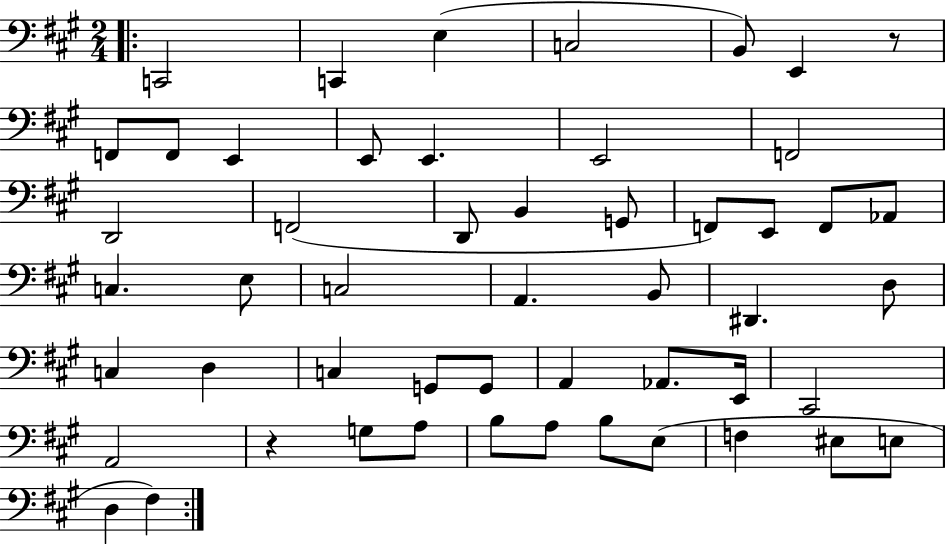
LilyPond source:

{
  \clef bass
  \numericTimeSignature
  \time 2/4
  \key a \major
  \repeat volta 2 { \bar ".|:" c,2 | c,4 e4( | c2 | b,8) e,4 r8 | \break f,8 f,8 e,4 | e,8 e,4. | e,2 | f,2 | \break d,2 | f,2( | d,8 b,4 g,8 | f,8) e,8 f,8 aes,8 | \break c4. e8 | c2 | a,4. b,8 | dis,4. d8 | \break c4 d4 | c4 g,8 g,8 | a,4 aes,8. e,16 | cis,2 | \break a,2 | r4 g8 a8 | b8 a8 b8 e8( | f4 eis8 e8 | \break d4 fis4) | }
}